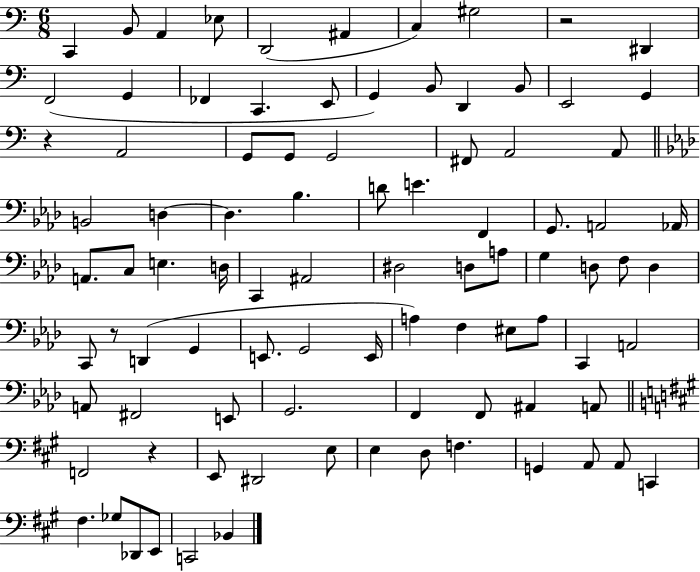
{
  \clef bass
  \numericTimeSignature
  \time 6/8
  \key c \major
  c,4 b,8 a,4 ees8 | d,2( ais,4 | c4) gis2 | r2 dis,4 | \break f,2( g,4 | fes,4 c,4. e,8 | g,4) b,8 d,4 b,8 | e,2 g,4 | \break r4 a,2 | g,8 g,8 g,2 | fis,8 a,2 a,8 | \bar "||" \break \key aes \major b,2 d4~ | d4. bes4. | d'8 e'4. f,4 | g,8. a,2 aes,16 | \break a,8. c8 e4. d16 | c,4 ais,2 | dis2 d8 a8 | g4 d8 f8 d4 | \break c,8 r8 d,4( g,4 | e,8. g,2 e,16 | a4) f4 eis8 a8 | c,4 a,2 | \break a,8 fis,2 e,8 | g,2. | f,4 f,8 ais,4 a,8 | \bar "||" \break \key a \major f,2 r4 | e,8 dis,2 e8 | e4 d8 f4. | g,4 a,8 a,8 c,4 | \break fis4. ges8 des,8 e,8 | c,2 bes,4 | \bar "|."
}